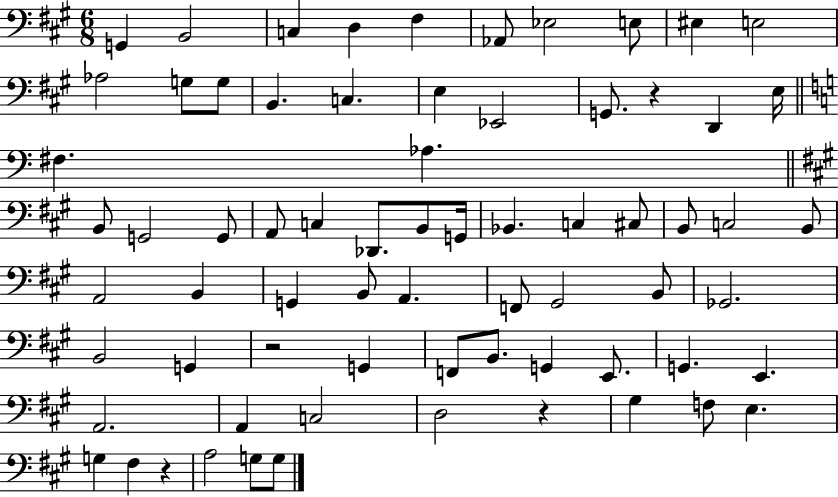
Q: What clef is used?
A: bass